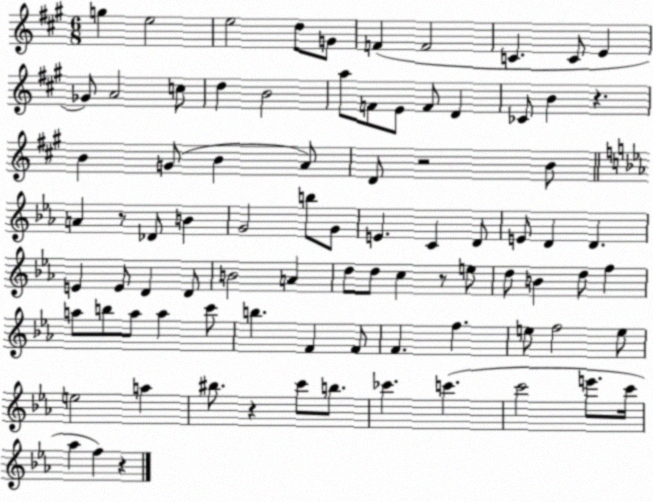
X:1
T:
M:6/8
L:1/8
K:A
=g2 e4 | e4 d =G | (=F2 =F4 | =C3 =C E2 |
_G) A4 =c | d2 B4 | a =F E =F D2 | _C B2 z3 |
B2 (=G B2 A) | D z4 B ||
K:Cm
=A2 z _D =B2 | G4 =b G | =E3 C2 D | =E D2 D3 |
=E2 =E D2 D | =B4 =A2 | d d c2 z =e | d =B2 d f2 |
=a =b =a =a2 c' | =b3 F2 F | F3 f3 | =e f4 =e |
=e4 =a2 | ^b3/2 z2 c' =b3/2 | _c'3 (=c'3 | c'4 =e'3/2 c'/2 |
a2 f2) z2 |]